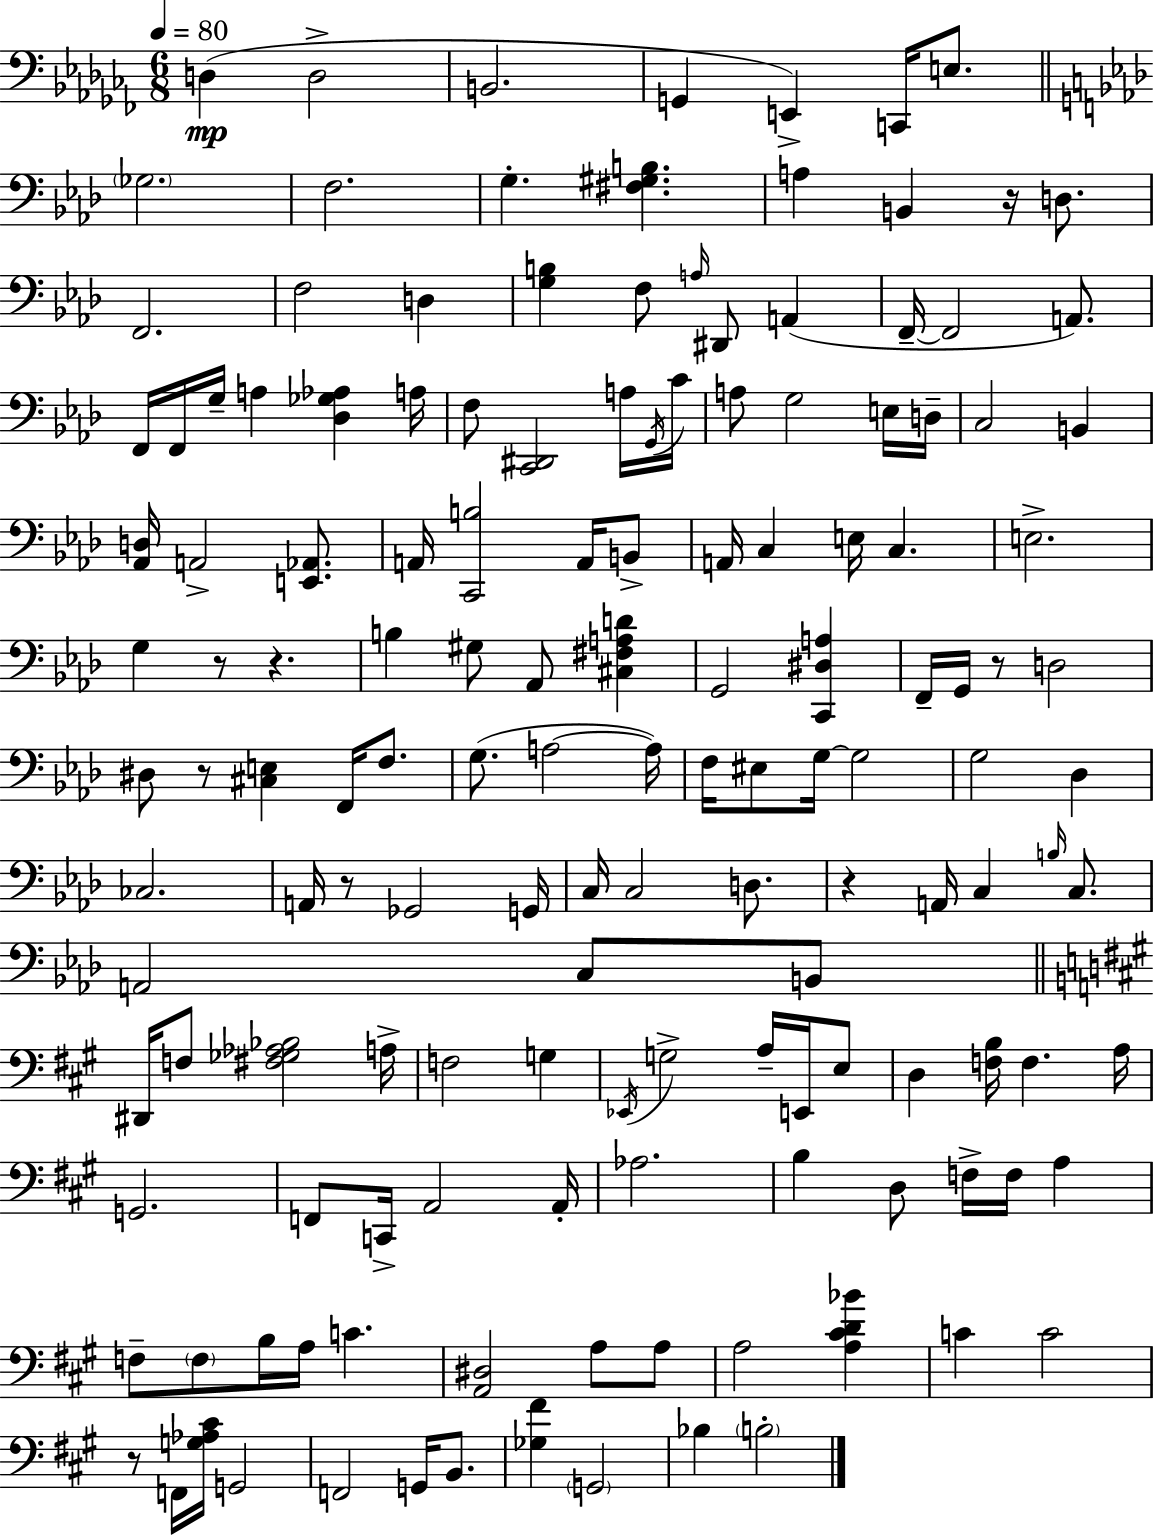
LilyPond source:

{
  \clef bass
  \numericTimeSignature
  \time 6/8
  \key aes \minor
  \tempo 4 = 80
  d4(\mp d2-> | b,2. | g,4 e,4->) c,16 e8. | \bar "||" \break \key f \minor \parenthesize ges2. | f2. | g4.-. <fis gis b>4. | a4 b,4 r16 d8. | \break f,2. | f2 d4 | <g b>4 f8 \grace { a16 } dis,8 a,4( | f,16--~ f,2 a,8.) | \break f,16 f,16 g16-- a4 <des ges aes>4 a16 | f8 <c, dis,>2 a16 \acciaccatura { g,16 } c'16 | a8 g2 e16 d16-- | c2 b,4 | \break <aes, d>16 a,2-> <e, aes,>8. | a,16 <c, b>2 a,16 b,8-> | a,16 c4 e16 c4. | e2.-> | \break g4 r8 r4. | b4 gis8 aes,8 <cis fis a d'>4 | g,2 <c, dis a>4 | f,16-- g,16 r8 d2 | \break dis8 r8 <cis e>4 f,16 f8. | g8.( a2~ a16) | f16 eis8 g16~ g2 | g2 des4 | \break ces2. | a,16 r8 ges,2 g,16 | c16 c2 d8. | r4 a,16 c4 \grace { b16 } c8. | \break a,2 c8 b,8 | \bar "||" \break \key a \major dis,16 f8 <fis ges aes bes>2 a16-> | f2 g4 | \acciaccatura { ees,16 } g2-> a16-- e,16 e8 | d4 <f b>16 f4. a16 | \break g,2. | f,8 c,16-> a,2 a,16-. | aes2. | b4 d8 f16-> f16 a4 | \break f8-- \parenthesize f8 b16 a16 c'4. | <a, dis>2 a8 a8 | a2 <a cis' d' bes'>4 | c'4 c'2 | \break r8 f,16 <g aes cis'>16 g,2 | f,2 g,16 b,8. | <ges fis'>4 \parenthesize g,2 | bes4 \parenthesize b2-. | \break \bar "|."
}